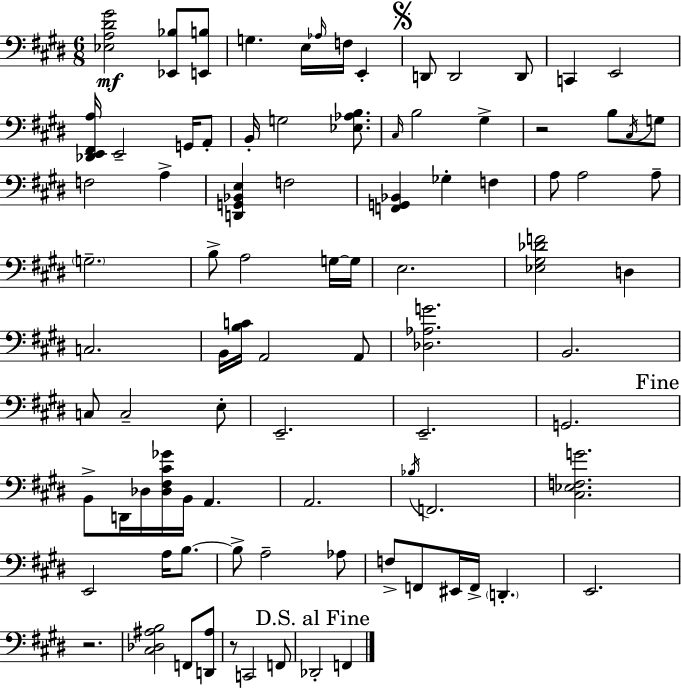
[Eb3,A3,D#4,G#4]/h [Eb2,Bb3]/e [E2,B3]/e G3/q. E3/s {Ab3/s} F3/s E2/q D2/e D2/h D2/e C2/q E2/h [Db2,E2,F#2,A3]/s E2/h G2/s A2/e B2/s G3/h [Eb3,Ab3,B3]/e. {C#3/s} B3/h G#3/q R/h B3/e {C#3/s} G3/e F3/h A3/q [D2,G2,Bb2,E3]/q F3/h [F2,G2,Bb2]/q Gb3/q F3/q A3/e A3/h A3/e G3/h. B3/e A3/h G3/s G3/s E3/h. [Eb3,G#3,Db4,F4]/h D3/q C3/h. B2/s [B3,C4]/s A2/h A2/e [Db3,Ab3,G4]/h. B2/h. C3/e C3/h E3/e E2/h. E2/h. G2/h. B2/e D2/s Db3/s [Db3,F#3,C#4,Gb4]/s B2/s A2/q. A2/h. {Bb3/s} F2/h. [C#3,Eb3,F3,G4]/h. E2/h A3/s B3/e. B3/e A3/h Ab3/e F3/e F2/e E#2/s F2/s D2/q. E2/h. R/h. [C#3,Db3,A#3,B3]/h F2/e [D2,A#3]/e R/e C2/h F2/e Db2/h F2/q